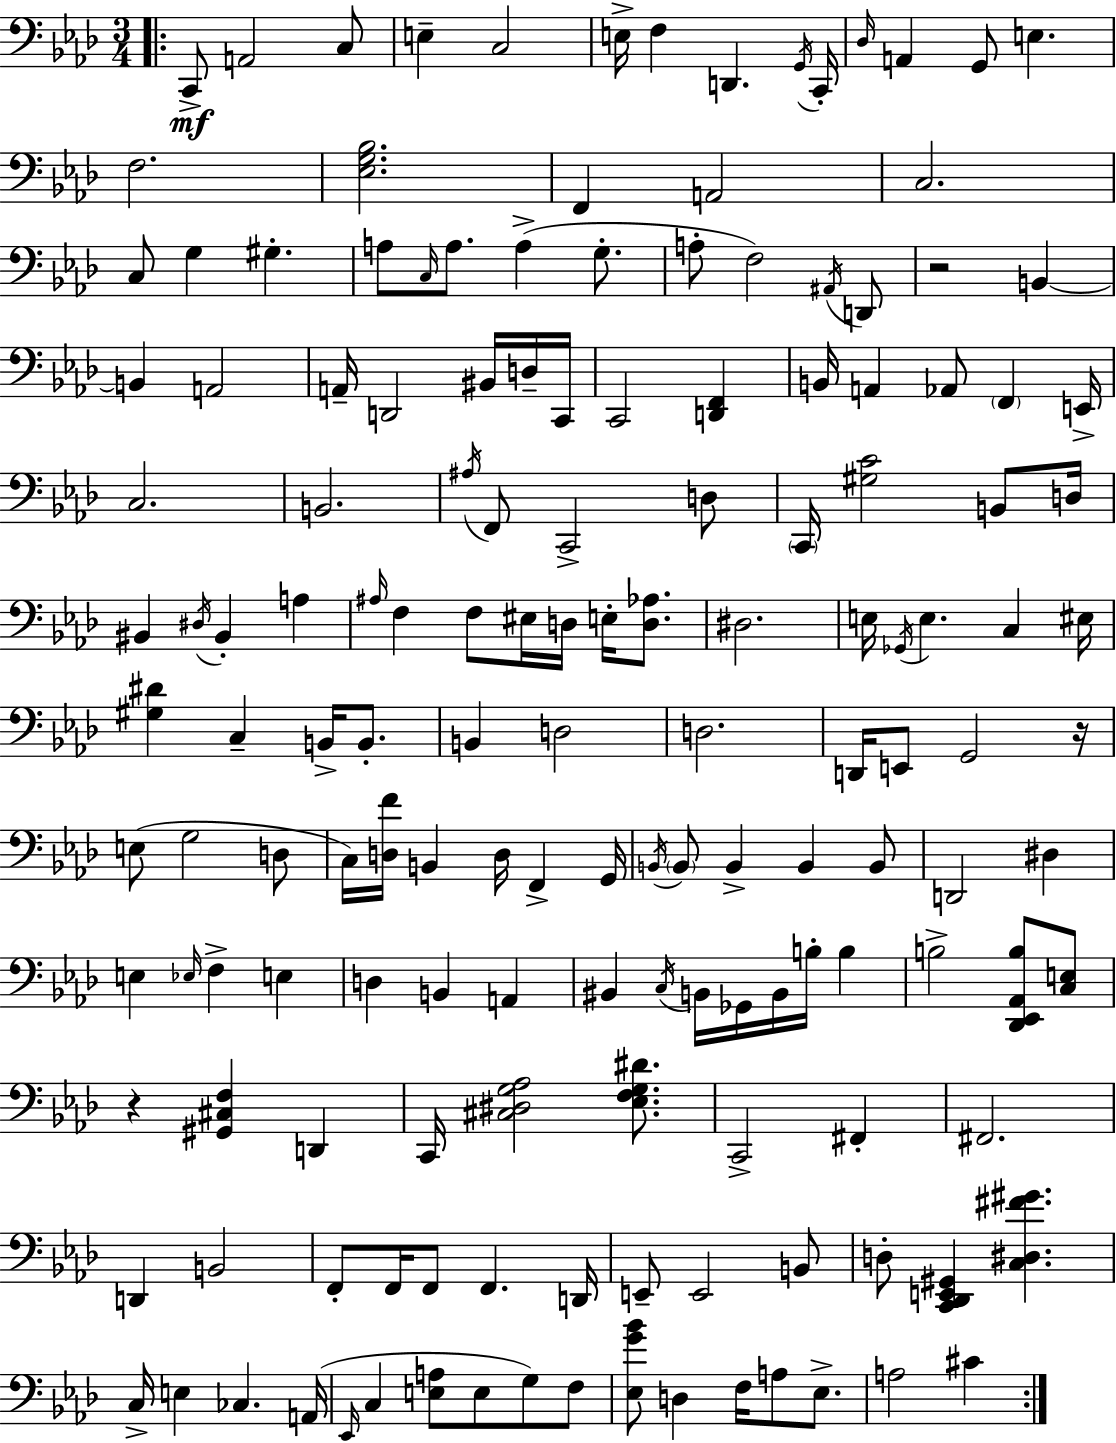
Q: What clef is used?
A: bass